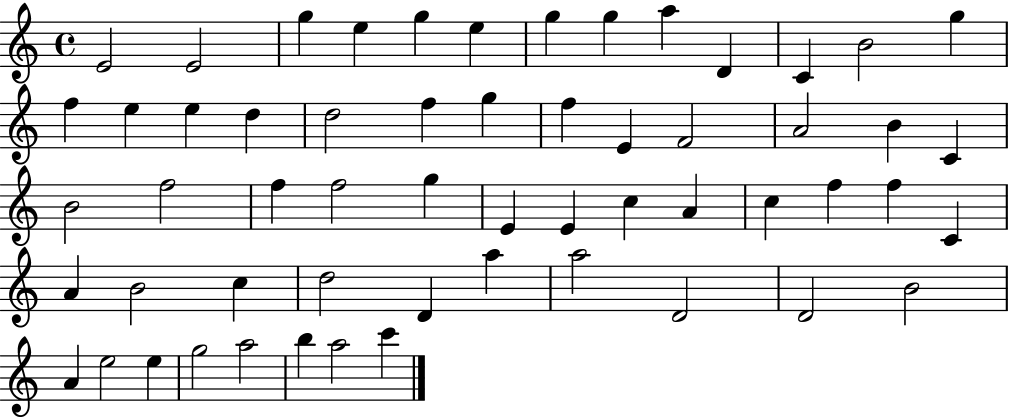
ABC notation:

X:1
T:
M:C
L:1/8
K:C
E4 E4 | g2 e2 g2 e2 | g2 g2 a2 D2 | C2 B4 g2 |
f2 e2 e2 d2 | d4 f2 g2 | f2 E2 F4 | A4 B2 C2 |
B4 f4 | f2 f4 g2 | E2 E2 c2 A2 | c2 f2 f2 C2 |
A2 B4 c2 | d4 D2 a2 | a4 D4 | D4 B4 |
A2 e4 e2 | g4 a4 | b2 a4 c'2 |]